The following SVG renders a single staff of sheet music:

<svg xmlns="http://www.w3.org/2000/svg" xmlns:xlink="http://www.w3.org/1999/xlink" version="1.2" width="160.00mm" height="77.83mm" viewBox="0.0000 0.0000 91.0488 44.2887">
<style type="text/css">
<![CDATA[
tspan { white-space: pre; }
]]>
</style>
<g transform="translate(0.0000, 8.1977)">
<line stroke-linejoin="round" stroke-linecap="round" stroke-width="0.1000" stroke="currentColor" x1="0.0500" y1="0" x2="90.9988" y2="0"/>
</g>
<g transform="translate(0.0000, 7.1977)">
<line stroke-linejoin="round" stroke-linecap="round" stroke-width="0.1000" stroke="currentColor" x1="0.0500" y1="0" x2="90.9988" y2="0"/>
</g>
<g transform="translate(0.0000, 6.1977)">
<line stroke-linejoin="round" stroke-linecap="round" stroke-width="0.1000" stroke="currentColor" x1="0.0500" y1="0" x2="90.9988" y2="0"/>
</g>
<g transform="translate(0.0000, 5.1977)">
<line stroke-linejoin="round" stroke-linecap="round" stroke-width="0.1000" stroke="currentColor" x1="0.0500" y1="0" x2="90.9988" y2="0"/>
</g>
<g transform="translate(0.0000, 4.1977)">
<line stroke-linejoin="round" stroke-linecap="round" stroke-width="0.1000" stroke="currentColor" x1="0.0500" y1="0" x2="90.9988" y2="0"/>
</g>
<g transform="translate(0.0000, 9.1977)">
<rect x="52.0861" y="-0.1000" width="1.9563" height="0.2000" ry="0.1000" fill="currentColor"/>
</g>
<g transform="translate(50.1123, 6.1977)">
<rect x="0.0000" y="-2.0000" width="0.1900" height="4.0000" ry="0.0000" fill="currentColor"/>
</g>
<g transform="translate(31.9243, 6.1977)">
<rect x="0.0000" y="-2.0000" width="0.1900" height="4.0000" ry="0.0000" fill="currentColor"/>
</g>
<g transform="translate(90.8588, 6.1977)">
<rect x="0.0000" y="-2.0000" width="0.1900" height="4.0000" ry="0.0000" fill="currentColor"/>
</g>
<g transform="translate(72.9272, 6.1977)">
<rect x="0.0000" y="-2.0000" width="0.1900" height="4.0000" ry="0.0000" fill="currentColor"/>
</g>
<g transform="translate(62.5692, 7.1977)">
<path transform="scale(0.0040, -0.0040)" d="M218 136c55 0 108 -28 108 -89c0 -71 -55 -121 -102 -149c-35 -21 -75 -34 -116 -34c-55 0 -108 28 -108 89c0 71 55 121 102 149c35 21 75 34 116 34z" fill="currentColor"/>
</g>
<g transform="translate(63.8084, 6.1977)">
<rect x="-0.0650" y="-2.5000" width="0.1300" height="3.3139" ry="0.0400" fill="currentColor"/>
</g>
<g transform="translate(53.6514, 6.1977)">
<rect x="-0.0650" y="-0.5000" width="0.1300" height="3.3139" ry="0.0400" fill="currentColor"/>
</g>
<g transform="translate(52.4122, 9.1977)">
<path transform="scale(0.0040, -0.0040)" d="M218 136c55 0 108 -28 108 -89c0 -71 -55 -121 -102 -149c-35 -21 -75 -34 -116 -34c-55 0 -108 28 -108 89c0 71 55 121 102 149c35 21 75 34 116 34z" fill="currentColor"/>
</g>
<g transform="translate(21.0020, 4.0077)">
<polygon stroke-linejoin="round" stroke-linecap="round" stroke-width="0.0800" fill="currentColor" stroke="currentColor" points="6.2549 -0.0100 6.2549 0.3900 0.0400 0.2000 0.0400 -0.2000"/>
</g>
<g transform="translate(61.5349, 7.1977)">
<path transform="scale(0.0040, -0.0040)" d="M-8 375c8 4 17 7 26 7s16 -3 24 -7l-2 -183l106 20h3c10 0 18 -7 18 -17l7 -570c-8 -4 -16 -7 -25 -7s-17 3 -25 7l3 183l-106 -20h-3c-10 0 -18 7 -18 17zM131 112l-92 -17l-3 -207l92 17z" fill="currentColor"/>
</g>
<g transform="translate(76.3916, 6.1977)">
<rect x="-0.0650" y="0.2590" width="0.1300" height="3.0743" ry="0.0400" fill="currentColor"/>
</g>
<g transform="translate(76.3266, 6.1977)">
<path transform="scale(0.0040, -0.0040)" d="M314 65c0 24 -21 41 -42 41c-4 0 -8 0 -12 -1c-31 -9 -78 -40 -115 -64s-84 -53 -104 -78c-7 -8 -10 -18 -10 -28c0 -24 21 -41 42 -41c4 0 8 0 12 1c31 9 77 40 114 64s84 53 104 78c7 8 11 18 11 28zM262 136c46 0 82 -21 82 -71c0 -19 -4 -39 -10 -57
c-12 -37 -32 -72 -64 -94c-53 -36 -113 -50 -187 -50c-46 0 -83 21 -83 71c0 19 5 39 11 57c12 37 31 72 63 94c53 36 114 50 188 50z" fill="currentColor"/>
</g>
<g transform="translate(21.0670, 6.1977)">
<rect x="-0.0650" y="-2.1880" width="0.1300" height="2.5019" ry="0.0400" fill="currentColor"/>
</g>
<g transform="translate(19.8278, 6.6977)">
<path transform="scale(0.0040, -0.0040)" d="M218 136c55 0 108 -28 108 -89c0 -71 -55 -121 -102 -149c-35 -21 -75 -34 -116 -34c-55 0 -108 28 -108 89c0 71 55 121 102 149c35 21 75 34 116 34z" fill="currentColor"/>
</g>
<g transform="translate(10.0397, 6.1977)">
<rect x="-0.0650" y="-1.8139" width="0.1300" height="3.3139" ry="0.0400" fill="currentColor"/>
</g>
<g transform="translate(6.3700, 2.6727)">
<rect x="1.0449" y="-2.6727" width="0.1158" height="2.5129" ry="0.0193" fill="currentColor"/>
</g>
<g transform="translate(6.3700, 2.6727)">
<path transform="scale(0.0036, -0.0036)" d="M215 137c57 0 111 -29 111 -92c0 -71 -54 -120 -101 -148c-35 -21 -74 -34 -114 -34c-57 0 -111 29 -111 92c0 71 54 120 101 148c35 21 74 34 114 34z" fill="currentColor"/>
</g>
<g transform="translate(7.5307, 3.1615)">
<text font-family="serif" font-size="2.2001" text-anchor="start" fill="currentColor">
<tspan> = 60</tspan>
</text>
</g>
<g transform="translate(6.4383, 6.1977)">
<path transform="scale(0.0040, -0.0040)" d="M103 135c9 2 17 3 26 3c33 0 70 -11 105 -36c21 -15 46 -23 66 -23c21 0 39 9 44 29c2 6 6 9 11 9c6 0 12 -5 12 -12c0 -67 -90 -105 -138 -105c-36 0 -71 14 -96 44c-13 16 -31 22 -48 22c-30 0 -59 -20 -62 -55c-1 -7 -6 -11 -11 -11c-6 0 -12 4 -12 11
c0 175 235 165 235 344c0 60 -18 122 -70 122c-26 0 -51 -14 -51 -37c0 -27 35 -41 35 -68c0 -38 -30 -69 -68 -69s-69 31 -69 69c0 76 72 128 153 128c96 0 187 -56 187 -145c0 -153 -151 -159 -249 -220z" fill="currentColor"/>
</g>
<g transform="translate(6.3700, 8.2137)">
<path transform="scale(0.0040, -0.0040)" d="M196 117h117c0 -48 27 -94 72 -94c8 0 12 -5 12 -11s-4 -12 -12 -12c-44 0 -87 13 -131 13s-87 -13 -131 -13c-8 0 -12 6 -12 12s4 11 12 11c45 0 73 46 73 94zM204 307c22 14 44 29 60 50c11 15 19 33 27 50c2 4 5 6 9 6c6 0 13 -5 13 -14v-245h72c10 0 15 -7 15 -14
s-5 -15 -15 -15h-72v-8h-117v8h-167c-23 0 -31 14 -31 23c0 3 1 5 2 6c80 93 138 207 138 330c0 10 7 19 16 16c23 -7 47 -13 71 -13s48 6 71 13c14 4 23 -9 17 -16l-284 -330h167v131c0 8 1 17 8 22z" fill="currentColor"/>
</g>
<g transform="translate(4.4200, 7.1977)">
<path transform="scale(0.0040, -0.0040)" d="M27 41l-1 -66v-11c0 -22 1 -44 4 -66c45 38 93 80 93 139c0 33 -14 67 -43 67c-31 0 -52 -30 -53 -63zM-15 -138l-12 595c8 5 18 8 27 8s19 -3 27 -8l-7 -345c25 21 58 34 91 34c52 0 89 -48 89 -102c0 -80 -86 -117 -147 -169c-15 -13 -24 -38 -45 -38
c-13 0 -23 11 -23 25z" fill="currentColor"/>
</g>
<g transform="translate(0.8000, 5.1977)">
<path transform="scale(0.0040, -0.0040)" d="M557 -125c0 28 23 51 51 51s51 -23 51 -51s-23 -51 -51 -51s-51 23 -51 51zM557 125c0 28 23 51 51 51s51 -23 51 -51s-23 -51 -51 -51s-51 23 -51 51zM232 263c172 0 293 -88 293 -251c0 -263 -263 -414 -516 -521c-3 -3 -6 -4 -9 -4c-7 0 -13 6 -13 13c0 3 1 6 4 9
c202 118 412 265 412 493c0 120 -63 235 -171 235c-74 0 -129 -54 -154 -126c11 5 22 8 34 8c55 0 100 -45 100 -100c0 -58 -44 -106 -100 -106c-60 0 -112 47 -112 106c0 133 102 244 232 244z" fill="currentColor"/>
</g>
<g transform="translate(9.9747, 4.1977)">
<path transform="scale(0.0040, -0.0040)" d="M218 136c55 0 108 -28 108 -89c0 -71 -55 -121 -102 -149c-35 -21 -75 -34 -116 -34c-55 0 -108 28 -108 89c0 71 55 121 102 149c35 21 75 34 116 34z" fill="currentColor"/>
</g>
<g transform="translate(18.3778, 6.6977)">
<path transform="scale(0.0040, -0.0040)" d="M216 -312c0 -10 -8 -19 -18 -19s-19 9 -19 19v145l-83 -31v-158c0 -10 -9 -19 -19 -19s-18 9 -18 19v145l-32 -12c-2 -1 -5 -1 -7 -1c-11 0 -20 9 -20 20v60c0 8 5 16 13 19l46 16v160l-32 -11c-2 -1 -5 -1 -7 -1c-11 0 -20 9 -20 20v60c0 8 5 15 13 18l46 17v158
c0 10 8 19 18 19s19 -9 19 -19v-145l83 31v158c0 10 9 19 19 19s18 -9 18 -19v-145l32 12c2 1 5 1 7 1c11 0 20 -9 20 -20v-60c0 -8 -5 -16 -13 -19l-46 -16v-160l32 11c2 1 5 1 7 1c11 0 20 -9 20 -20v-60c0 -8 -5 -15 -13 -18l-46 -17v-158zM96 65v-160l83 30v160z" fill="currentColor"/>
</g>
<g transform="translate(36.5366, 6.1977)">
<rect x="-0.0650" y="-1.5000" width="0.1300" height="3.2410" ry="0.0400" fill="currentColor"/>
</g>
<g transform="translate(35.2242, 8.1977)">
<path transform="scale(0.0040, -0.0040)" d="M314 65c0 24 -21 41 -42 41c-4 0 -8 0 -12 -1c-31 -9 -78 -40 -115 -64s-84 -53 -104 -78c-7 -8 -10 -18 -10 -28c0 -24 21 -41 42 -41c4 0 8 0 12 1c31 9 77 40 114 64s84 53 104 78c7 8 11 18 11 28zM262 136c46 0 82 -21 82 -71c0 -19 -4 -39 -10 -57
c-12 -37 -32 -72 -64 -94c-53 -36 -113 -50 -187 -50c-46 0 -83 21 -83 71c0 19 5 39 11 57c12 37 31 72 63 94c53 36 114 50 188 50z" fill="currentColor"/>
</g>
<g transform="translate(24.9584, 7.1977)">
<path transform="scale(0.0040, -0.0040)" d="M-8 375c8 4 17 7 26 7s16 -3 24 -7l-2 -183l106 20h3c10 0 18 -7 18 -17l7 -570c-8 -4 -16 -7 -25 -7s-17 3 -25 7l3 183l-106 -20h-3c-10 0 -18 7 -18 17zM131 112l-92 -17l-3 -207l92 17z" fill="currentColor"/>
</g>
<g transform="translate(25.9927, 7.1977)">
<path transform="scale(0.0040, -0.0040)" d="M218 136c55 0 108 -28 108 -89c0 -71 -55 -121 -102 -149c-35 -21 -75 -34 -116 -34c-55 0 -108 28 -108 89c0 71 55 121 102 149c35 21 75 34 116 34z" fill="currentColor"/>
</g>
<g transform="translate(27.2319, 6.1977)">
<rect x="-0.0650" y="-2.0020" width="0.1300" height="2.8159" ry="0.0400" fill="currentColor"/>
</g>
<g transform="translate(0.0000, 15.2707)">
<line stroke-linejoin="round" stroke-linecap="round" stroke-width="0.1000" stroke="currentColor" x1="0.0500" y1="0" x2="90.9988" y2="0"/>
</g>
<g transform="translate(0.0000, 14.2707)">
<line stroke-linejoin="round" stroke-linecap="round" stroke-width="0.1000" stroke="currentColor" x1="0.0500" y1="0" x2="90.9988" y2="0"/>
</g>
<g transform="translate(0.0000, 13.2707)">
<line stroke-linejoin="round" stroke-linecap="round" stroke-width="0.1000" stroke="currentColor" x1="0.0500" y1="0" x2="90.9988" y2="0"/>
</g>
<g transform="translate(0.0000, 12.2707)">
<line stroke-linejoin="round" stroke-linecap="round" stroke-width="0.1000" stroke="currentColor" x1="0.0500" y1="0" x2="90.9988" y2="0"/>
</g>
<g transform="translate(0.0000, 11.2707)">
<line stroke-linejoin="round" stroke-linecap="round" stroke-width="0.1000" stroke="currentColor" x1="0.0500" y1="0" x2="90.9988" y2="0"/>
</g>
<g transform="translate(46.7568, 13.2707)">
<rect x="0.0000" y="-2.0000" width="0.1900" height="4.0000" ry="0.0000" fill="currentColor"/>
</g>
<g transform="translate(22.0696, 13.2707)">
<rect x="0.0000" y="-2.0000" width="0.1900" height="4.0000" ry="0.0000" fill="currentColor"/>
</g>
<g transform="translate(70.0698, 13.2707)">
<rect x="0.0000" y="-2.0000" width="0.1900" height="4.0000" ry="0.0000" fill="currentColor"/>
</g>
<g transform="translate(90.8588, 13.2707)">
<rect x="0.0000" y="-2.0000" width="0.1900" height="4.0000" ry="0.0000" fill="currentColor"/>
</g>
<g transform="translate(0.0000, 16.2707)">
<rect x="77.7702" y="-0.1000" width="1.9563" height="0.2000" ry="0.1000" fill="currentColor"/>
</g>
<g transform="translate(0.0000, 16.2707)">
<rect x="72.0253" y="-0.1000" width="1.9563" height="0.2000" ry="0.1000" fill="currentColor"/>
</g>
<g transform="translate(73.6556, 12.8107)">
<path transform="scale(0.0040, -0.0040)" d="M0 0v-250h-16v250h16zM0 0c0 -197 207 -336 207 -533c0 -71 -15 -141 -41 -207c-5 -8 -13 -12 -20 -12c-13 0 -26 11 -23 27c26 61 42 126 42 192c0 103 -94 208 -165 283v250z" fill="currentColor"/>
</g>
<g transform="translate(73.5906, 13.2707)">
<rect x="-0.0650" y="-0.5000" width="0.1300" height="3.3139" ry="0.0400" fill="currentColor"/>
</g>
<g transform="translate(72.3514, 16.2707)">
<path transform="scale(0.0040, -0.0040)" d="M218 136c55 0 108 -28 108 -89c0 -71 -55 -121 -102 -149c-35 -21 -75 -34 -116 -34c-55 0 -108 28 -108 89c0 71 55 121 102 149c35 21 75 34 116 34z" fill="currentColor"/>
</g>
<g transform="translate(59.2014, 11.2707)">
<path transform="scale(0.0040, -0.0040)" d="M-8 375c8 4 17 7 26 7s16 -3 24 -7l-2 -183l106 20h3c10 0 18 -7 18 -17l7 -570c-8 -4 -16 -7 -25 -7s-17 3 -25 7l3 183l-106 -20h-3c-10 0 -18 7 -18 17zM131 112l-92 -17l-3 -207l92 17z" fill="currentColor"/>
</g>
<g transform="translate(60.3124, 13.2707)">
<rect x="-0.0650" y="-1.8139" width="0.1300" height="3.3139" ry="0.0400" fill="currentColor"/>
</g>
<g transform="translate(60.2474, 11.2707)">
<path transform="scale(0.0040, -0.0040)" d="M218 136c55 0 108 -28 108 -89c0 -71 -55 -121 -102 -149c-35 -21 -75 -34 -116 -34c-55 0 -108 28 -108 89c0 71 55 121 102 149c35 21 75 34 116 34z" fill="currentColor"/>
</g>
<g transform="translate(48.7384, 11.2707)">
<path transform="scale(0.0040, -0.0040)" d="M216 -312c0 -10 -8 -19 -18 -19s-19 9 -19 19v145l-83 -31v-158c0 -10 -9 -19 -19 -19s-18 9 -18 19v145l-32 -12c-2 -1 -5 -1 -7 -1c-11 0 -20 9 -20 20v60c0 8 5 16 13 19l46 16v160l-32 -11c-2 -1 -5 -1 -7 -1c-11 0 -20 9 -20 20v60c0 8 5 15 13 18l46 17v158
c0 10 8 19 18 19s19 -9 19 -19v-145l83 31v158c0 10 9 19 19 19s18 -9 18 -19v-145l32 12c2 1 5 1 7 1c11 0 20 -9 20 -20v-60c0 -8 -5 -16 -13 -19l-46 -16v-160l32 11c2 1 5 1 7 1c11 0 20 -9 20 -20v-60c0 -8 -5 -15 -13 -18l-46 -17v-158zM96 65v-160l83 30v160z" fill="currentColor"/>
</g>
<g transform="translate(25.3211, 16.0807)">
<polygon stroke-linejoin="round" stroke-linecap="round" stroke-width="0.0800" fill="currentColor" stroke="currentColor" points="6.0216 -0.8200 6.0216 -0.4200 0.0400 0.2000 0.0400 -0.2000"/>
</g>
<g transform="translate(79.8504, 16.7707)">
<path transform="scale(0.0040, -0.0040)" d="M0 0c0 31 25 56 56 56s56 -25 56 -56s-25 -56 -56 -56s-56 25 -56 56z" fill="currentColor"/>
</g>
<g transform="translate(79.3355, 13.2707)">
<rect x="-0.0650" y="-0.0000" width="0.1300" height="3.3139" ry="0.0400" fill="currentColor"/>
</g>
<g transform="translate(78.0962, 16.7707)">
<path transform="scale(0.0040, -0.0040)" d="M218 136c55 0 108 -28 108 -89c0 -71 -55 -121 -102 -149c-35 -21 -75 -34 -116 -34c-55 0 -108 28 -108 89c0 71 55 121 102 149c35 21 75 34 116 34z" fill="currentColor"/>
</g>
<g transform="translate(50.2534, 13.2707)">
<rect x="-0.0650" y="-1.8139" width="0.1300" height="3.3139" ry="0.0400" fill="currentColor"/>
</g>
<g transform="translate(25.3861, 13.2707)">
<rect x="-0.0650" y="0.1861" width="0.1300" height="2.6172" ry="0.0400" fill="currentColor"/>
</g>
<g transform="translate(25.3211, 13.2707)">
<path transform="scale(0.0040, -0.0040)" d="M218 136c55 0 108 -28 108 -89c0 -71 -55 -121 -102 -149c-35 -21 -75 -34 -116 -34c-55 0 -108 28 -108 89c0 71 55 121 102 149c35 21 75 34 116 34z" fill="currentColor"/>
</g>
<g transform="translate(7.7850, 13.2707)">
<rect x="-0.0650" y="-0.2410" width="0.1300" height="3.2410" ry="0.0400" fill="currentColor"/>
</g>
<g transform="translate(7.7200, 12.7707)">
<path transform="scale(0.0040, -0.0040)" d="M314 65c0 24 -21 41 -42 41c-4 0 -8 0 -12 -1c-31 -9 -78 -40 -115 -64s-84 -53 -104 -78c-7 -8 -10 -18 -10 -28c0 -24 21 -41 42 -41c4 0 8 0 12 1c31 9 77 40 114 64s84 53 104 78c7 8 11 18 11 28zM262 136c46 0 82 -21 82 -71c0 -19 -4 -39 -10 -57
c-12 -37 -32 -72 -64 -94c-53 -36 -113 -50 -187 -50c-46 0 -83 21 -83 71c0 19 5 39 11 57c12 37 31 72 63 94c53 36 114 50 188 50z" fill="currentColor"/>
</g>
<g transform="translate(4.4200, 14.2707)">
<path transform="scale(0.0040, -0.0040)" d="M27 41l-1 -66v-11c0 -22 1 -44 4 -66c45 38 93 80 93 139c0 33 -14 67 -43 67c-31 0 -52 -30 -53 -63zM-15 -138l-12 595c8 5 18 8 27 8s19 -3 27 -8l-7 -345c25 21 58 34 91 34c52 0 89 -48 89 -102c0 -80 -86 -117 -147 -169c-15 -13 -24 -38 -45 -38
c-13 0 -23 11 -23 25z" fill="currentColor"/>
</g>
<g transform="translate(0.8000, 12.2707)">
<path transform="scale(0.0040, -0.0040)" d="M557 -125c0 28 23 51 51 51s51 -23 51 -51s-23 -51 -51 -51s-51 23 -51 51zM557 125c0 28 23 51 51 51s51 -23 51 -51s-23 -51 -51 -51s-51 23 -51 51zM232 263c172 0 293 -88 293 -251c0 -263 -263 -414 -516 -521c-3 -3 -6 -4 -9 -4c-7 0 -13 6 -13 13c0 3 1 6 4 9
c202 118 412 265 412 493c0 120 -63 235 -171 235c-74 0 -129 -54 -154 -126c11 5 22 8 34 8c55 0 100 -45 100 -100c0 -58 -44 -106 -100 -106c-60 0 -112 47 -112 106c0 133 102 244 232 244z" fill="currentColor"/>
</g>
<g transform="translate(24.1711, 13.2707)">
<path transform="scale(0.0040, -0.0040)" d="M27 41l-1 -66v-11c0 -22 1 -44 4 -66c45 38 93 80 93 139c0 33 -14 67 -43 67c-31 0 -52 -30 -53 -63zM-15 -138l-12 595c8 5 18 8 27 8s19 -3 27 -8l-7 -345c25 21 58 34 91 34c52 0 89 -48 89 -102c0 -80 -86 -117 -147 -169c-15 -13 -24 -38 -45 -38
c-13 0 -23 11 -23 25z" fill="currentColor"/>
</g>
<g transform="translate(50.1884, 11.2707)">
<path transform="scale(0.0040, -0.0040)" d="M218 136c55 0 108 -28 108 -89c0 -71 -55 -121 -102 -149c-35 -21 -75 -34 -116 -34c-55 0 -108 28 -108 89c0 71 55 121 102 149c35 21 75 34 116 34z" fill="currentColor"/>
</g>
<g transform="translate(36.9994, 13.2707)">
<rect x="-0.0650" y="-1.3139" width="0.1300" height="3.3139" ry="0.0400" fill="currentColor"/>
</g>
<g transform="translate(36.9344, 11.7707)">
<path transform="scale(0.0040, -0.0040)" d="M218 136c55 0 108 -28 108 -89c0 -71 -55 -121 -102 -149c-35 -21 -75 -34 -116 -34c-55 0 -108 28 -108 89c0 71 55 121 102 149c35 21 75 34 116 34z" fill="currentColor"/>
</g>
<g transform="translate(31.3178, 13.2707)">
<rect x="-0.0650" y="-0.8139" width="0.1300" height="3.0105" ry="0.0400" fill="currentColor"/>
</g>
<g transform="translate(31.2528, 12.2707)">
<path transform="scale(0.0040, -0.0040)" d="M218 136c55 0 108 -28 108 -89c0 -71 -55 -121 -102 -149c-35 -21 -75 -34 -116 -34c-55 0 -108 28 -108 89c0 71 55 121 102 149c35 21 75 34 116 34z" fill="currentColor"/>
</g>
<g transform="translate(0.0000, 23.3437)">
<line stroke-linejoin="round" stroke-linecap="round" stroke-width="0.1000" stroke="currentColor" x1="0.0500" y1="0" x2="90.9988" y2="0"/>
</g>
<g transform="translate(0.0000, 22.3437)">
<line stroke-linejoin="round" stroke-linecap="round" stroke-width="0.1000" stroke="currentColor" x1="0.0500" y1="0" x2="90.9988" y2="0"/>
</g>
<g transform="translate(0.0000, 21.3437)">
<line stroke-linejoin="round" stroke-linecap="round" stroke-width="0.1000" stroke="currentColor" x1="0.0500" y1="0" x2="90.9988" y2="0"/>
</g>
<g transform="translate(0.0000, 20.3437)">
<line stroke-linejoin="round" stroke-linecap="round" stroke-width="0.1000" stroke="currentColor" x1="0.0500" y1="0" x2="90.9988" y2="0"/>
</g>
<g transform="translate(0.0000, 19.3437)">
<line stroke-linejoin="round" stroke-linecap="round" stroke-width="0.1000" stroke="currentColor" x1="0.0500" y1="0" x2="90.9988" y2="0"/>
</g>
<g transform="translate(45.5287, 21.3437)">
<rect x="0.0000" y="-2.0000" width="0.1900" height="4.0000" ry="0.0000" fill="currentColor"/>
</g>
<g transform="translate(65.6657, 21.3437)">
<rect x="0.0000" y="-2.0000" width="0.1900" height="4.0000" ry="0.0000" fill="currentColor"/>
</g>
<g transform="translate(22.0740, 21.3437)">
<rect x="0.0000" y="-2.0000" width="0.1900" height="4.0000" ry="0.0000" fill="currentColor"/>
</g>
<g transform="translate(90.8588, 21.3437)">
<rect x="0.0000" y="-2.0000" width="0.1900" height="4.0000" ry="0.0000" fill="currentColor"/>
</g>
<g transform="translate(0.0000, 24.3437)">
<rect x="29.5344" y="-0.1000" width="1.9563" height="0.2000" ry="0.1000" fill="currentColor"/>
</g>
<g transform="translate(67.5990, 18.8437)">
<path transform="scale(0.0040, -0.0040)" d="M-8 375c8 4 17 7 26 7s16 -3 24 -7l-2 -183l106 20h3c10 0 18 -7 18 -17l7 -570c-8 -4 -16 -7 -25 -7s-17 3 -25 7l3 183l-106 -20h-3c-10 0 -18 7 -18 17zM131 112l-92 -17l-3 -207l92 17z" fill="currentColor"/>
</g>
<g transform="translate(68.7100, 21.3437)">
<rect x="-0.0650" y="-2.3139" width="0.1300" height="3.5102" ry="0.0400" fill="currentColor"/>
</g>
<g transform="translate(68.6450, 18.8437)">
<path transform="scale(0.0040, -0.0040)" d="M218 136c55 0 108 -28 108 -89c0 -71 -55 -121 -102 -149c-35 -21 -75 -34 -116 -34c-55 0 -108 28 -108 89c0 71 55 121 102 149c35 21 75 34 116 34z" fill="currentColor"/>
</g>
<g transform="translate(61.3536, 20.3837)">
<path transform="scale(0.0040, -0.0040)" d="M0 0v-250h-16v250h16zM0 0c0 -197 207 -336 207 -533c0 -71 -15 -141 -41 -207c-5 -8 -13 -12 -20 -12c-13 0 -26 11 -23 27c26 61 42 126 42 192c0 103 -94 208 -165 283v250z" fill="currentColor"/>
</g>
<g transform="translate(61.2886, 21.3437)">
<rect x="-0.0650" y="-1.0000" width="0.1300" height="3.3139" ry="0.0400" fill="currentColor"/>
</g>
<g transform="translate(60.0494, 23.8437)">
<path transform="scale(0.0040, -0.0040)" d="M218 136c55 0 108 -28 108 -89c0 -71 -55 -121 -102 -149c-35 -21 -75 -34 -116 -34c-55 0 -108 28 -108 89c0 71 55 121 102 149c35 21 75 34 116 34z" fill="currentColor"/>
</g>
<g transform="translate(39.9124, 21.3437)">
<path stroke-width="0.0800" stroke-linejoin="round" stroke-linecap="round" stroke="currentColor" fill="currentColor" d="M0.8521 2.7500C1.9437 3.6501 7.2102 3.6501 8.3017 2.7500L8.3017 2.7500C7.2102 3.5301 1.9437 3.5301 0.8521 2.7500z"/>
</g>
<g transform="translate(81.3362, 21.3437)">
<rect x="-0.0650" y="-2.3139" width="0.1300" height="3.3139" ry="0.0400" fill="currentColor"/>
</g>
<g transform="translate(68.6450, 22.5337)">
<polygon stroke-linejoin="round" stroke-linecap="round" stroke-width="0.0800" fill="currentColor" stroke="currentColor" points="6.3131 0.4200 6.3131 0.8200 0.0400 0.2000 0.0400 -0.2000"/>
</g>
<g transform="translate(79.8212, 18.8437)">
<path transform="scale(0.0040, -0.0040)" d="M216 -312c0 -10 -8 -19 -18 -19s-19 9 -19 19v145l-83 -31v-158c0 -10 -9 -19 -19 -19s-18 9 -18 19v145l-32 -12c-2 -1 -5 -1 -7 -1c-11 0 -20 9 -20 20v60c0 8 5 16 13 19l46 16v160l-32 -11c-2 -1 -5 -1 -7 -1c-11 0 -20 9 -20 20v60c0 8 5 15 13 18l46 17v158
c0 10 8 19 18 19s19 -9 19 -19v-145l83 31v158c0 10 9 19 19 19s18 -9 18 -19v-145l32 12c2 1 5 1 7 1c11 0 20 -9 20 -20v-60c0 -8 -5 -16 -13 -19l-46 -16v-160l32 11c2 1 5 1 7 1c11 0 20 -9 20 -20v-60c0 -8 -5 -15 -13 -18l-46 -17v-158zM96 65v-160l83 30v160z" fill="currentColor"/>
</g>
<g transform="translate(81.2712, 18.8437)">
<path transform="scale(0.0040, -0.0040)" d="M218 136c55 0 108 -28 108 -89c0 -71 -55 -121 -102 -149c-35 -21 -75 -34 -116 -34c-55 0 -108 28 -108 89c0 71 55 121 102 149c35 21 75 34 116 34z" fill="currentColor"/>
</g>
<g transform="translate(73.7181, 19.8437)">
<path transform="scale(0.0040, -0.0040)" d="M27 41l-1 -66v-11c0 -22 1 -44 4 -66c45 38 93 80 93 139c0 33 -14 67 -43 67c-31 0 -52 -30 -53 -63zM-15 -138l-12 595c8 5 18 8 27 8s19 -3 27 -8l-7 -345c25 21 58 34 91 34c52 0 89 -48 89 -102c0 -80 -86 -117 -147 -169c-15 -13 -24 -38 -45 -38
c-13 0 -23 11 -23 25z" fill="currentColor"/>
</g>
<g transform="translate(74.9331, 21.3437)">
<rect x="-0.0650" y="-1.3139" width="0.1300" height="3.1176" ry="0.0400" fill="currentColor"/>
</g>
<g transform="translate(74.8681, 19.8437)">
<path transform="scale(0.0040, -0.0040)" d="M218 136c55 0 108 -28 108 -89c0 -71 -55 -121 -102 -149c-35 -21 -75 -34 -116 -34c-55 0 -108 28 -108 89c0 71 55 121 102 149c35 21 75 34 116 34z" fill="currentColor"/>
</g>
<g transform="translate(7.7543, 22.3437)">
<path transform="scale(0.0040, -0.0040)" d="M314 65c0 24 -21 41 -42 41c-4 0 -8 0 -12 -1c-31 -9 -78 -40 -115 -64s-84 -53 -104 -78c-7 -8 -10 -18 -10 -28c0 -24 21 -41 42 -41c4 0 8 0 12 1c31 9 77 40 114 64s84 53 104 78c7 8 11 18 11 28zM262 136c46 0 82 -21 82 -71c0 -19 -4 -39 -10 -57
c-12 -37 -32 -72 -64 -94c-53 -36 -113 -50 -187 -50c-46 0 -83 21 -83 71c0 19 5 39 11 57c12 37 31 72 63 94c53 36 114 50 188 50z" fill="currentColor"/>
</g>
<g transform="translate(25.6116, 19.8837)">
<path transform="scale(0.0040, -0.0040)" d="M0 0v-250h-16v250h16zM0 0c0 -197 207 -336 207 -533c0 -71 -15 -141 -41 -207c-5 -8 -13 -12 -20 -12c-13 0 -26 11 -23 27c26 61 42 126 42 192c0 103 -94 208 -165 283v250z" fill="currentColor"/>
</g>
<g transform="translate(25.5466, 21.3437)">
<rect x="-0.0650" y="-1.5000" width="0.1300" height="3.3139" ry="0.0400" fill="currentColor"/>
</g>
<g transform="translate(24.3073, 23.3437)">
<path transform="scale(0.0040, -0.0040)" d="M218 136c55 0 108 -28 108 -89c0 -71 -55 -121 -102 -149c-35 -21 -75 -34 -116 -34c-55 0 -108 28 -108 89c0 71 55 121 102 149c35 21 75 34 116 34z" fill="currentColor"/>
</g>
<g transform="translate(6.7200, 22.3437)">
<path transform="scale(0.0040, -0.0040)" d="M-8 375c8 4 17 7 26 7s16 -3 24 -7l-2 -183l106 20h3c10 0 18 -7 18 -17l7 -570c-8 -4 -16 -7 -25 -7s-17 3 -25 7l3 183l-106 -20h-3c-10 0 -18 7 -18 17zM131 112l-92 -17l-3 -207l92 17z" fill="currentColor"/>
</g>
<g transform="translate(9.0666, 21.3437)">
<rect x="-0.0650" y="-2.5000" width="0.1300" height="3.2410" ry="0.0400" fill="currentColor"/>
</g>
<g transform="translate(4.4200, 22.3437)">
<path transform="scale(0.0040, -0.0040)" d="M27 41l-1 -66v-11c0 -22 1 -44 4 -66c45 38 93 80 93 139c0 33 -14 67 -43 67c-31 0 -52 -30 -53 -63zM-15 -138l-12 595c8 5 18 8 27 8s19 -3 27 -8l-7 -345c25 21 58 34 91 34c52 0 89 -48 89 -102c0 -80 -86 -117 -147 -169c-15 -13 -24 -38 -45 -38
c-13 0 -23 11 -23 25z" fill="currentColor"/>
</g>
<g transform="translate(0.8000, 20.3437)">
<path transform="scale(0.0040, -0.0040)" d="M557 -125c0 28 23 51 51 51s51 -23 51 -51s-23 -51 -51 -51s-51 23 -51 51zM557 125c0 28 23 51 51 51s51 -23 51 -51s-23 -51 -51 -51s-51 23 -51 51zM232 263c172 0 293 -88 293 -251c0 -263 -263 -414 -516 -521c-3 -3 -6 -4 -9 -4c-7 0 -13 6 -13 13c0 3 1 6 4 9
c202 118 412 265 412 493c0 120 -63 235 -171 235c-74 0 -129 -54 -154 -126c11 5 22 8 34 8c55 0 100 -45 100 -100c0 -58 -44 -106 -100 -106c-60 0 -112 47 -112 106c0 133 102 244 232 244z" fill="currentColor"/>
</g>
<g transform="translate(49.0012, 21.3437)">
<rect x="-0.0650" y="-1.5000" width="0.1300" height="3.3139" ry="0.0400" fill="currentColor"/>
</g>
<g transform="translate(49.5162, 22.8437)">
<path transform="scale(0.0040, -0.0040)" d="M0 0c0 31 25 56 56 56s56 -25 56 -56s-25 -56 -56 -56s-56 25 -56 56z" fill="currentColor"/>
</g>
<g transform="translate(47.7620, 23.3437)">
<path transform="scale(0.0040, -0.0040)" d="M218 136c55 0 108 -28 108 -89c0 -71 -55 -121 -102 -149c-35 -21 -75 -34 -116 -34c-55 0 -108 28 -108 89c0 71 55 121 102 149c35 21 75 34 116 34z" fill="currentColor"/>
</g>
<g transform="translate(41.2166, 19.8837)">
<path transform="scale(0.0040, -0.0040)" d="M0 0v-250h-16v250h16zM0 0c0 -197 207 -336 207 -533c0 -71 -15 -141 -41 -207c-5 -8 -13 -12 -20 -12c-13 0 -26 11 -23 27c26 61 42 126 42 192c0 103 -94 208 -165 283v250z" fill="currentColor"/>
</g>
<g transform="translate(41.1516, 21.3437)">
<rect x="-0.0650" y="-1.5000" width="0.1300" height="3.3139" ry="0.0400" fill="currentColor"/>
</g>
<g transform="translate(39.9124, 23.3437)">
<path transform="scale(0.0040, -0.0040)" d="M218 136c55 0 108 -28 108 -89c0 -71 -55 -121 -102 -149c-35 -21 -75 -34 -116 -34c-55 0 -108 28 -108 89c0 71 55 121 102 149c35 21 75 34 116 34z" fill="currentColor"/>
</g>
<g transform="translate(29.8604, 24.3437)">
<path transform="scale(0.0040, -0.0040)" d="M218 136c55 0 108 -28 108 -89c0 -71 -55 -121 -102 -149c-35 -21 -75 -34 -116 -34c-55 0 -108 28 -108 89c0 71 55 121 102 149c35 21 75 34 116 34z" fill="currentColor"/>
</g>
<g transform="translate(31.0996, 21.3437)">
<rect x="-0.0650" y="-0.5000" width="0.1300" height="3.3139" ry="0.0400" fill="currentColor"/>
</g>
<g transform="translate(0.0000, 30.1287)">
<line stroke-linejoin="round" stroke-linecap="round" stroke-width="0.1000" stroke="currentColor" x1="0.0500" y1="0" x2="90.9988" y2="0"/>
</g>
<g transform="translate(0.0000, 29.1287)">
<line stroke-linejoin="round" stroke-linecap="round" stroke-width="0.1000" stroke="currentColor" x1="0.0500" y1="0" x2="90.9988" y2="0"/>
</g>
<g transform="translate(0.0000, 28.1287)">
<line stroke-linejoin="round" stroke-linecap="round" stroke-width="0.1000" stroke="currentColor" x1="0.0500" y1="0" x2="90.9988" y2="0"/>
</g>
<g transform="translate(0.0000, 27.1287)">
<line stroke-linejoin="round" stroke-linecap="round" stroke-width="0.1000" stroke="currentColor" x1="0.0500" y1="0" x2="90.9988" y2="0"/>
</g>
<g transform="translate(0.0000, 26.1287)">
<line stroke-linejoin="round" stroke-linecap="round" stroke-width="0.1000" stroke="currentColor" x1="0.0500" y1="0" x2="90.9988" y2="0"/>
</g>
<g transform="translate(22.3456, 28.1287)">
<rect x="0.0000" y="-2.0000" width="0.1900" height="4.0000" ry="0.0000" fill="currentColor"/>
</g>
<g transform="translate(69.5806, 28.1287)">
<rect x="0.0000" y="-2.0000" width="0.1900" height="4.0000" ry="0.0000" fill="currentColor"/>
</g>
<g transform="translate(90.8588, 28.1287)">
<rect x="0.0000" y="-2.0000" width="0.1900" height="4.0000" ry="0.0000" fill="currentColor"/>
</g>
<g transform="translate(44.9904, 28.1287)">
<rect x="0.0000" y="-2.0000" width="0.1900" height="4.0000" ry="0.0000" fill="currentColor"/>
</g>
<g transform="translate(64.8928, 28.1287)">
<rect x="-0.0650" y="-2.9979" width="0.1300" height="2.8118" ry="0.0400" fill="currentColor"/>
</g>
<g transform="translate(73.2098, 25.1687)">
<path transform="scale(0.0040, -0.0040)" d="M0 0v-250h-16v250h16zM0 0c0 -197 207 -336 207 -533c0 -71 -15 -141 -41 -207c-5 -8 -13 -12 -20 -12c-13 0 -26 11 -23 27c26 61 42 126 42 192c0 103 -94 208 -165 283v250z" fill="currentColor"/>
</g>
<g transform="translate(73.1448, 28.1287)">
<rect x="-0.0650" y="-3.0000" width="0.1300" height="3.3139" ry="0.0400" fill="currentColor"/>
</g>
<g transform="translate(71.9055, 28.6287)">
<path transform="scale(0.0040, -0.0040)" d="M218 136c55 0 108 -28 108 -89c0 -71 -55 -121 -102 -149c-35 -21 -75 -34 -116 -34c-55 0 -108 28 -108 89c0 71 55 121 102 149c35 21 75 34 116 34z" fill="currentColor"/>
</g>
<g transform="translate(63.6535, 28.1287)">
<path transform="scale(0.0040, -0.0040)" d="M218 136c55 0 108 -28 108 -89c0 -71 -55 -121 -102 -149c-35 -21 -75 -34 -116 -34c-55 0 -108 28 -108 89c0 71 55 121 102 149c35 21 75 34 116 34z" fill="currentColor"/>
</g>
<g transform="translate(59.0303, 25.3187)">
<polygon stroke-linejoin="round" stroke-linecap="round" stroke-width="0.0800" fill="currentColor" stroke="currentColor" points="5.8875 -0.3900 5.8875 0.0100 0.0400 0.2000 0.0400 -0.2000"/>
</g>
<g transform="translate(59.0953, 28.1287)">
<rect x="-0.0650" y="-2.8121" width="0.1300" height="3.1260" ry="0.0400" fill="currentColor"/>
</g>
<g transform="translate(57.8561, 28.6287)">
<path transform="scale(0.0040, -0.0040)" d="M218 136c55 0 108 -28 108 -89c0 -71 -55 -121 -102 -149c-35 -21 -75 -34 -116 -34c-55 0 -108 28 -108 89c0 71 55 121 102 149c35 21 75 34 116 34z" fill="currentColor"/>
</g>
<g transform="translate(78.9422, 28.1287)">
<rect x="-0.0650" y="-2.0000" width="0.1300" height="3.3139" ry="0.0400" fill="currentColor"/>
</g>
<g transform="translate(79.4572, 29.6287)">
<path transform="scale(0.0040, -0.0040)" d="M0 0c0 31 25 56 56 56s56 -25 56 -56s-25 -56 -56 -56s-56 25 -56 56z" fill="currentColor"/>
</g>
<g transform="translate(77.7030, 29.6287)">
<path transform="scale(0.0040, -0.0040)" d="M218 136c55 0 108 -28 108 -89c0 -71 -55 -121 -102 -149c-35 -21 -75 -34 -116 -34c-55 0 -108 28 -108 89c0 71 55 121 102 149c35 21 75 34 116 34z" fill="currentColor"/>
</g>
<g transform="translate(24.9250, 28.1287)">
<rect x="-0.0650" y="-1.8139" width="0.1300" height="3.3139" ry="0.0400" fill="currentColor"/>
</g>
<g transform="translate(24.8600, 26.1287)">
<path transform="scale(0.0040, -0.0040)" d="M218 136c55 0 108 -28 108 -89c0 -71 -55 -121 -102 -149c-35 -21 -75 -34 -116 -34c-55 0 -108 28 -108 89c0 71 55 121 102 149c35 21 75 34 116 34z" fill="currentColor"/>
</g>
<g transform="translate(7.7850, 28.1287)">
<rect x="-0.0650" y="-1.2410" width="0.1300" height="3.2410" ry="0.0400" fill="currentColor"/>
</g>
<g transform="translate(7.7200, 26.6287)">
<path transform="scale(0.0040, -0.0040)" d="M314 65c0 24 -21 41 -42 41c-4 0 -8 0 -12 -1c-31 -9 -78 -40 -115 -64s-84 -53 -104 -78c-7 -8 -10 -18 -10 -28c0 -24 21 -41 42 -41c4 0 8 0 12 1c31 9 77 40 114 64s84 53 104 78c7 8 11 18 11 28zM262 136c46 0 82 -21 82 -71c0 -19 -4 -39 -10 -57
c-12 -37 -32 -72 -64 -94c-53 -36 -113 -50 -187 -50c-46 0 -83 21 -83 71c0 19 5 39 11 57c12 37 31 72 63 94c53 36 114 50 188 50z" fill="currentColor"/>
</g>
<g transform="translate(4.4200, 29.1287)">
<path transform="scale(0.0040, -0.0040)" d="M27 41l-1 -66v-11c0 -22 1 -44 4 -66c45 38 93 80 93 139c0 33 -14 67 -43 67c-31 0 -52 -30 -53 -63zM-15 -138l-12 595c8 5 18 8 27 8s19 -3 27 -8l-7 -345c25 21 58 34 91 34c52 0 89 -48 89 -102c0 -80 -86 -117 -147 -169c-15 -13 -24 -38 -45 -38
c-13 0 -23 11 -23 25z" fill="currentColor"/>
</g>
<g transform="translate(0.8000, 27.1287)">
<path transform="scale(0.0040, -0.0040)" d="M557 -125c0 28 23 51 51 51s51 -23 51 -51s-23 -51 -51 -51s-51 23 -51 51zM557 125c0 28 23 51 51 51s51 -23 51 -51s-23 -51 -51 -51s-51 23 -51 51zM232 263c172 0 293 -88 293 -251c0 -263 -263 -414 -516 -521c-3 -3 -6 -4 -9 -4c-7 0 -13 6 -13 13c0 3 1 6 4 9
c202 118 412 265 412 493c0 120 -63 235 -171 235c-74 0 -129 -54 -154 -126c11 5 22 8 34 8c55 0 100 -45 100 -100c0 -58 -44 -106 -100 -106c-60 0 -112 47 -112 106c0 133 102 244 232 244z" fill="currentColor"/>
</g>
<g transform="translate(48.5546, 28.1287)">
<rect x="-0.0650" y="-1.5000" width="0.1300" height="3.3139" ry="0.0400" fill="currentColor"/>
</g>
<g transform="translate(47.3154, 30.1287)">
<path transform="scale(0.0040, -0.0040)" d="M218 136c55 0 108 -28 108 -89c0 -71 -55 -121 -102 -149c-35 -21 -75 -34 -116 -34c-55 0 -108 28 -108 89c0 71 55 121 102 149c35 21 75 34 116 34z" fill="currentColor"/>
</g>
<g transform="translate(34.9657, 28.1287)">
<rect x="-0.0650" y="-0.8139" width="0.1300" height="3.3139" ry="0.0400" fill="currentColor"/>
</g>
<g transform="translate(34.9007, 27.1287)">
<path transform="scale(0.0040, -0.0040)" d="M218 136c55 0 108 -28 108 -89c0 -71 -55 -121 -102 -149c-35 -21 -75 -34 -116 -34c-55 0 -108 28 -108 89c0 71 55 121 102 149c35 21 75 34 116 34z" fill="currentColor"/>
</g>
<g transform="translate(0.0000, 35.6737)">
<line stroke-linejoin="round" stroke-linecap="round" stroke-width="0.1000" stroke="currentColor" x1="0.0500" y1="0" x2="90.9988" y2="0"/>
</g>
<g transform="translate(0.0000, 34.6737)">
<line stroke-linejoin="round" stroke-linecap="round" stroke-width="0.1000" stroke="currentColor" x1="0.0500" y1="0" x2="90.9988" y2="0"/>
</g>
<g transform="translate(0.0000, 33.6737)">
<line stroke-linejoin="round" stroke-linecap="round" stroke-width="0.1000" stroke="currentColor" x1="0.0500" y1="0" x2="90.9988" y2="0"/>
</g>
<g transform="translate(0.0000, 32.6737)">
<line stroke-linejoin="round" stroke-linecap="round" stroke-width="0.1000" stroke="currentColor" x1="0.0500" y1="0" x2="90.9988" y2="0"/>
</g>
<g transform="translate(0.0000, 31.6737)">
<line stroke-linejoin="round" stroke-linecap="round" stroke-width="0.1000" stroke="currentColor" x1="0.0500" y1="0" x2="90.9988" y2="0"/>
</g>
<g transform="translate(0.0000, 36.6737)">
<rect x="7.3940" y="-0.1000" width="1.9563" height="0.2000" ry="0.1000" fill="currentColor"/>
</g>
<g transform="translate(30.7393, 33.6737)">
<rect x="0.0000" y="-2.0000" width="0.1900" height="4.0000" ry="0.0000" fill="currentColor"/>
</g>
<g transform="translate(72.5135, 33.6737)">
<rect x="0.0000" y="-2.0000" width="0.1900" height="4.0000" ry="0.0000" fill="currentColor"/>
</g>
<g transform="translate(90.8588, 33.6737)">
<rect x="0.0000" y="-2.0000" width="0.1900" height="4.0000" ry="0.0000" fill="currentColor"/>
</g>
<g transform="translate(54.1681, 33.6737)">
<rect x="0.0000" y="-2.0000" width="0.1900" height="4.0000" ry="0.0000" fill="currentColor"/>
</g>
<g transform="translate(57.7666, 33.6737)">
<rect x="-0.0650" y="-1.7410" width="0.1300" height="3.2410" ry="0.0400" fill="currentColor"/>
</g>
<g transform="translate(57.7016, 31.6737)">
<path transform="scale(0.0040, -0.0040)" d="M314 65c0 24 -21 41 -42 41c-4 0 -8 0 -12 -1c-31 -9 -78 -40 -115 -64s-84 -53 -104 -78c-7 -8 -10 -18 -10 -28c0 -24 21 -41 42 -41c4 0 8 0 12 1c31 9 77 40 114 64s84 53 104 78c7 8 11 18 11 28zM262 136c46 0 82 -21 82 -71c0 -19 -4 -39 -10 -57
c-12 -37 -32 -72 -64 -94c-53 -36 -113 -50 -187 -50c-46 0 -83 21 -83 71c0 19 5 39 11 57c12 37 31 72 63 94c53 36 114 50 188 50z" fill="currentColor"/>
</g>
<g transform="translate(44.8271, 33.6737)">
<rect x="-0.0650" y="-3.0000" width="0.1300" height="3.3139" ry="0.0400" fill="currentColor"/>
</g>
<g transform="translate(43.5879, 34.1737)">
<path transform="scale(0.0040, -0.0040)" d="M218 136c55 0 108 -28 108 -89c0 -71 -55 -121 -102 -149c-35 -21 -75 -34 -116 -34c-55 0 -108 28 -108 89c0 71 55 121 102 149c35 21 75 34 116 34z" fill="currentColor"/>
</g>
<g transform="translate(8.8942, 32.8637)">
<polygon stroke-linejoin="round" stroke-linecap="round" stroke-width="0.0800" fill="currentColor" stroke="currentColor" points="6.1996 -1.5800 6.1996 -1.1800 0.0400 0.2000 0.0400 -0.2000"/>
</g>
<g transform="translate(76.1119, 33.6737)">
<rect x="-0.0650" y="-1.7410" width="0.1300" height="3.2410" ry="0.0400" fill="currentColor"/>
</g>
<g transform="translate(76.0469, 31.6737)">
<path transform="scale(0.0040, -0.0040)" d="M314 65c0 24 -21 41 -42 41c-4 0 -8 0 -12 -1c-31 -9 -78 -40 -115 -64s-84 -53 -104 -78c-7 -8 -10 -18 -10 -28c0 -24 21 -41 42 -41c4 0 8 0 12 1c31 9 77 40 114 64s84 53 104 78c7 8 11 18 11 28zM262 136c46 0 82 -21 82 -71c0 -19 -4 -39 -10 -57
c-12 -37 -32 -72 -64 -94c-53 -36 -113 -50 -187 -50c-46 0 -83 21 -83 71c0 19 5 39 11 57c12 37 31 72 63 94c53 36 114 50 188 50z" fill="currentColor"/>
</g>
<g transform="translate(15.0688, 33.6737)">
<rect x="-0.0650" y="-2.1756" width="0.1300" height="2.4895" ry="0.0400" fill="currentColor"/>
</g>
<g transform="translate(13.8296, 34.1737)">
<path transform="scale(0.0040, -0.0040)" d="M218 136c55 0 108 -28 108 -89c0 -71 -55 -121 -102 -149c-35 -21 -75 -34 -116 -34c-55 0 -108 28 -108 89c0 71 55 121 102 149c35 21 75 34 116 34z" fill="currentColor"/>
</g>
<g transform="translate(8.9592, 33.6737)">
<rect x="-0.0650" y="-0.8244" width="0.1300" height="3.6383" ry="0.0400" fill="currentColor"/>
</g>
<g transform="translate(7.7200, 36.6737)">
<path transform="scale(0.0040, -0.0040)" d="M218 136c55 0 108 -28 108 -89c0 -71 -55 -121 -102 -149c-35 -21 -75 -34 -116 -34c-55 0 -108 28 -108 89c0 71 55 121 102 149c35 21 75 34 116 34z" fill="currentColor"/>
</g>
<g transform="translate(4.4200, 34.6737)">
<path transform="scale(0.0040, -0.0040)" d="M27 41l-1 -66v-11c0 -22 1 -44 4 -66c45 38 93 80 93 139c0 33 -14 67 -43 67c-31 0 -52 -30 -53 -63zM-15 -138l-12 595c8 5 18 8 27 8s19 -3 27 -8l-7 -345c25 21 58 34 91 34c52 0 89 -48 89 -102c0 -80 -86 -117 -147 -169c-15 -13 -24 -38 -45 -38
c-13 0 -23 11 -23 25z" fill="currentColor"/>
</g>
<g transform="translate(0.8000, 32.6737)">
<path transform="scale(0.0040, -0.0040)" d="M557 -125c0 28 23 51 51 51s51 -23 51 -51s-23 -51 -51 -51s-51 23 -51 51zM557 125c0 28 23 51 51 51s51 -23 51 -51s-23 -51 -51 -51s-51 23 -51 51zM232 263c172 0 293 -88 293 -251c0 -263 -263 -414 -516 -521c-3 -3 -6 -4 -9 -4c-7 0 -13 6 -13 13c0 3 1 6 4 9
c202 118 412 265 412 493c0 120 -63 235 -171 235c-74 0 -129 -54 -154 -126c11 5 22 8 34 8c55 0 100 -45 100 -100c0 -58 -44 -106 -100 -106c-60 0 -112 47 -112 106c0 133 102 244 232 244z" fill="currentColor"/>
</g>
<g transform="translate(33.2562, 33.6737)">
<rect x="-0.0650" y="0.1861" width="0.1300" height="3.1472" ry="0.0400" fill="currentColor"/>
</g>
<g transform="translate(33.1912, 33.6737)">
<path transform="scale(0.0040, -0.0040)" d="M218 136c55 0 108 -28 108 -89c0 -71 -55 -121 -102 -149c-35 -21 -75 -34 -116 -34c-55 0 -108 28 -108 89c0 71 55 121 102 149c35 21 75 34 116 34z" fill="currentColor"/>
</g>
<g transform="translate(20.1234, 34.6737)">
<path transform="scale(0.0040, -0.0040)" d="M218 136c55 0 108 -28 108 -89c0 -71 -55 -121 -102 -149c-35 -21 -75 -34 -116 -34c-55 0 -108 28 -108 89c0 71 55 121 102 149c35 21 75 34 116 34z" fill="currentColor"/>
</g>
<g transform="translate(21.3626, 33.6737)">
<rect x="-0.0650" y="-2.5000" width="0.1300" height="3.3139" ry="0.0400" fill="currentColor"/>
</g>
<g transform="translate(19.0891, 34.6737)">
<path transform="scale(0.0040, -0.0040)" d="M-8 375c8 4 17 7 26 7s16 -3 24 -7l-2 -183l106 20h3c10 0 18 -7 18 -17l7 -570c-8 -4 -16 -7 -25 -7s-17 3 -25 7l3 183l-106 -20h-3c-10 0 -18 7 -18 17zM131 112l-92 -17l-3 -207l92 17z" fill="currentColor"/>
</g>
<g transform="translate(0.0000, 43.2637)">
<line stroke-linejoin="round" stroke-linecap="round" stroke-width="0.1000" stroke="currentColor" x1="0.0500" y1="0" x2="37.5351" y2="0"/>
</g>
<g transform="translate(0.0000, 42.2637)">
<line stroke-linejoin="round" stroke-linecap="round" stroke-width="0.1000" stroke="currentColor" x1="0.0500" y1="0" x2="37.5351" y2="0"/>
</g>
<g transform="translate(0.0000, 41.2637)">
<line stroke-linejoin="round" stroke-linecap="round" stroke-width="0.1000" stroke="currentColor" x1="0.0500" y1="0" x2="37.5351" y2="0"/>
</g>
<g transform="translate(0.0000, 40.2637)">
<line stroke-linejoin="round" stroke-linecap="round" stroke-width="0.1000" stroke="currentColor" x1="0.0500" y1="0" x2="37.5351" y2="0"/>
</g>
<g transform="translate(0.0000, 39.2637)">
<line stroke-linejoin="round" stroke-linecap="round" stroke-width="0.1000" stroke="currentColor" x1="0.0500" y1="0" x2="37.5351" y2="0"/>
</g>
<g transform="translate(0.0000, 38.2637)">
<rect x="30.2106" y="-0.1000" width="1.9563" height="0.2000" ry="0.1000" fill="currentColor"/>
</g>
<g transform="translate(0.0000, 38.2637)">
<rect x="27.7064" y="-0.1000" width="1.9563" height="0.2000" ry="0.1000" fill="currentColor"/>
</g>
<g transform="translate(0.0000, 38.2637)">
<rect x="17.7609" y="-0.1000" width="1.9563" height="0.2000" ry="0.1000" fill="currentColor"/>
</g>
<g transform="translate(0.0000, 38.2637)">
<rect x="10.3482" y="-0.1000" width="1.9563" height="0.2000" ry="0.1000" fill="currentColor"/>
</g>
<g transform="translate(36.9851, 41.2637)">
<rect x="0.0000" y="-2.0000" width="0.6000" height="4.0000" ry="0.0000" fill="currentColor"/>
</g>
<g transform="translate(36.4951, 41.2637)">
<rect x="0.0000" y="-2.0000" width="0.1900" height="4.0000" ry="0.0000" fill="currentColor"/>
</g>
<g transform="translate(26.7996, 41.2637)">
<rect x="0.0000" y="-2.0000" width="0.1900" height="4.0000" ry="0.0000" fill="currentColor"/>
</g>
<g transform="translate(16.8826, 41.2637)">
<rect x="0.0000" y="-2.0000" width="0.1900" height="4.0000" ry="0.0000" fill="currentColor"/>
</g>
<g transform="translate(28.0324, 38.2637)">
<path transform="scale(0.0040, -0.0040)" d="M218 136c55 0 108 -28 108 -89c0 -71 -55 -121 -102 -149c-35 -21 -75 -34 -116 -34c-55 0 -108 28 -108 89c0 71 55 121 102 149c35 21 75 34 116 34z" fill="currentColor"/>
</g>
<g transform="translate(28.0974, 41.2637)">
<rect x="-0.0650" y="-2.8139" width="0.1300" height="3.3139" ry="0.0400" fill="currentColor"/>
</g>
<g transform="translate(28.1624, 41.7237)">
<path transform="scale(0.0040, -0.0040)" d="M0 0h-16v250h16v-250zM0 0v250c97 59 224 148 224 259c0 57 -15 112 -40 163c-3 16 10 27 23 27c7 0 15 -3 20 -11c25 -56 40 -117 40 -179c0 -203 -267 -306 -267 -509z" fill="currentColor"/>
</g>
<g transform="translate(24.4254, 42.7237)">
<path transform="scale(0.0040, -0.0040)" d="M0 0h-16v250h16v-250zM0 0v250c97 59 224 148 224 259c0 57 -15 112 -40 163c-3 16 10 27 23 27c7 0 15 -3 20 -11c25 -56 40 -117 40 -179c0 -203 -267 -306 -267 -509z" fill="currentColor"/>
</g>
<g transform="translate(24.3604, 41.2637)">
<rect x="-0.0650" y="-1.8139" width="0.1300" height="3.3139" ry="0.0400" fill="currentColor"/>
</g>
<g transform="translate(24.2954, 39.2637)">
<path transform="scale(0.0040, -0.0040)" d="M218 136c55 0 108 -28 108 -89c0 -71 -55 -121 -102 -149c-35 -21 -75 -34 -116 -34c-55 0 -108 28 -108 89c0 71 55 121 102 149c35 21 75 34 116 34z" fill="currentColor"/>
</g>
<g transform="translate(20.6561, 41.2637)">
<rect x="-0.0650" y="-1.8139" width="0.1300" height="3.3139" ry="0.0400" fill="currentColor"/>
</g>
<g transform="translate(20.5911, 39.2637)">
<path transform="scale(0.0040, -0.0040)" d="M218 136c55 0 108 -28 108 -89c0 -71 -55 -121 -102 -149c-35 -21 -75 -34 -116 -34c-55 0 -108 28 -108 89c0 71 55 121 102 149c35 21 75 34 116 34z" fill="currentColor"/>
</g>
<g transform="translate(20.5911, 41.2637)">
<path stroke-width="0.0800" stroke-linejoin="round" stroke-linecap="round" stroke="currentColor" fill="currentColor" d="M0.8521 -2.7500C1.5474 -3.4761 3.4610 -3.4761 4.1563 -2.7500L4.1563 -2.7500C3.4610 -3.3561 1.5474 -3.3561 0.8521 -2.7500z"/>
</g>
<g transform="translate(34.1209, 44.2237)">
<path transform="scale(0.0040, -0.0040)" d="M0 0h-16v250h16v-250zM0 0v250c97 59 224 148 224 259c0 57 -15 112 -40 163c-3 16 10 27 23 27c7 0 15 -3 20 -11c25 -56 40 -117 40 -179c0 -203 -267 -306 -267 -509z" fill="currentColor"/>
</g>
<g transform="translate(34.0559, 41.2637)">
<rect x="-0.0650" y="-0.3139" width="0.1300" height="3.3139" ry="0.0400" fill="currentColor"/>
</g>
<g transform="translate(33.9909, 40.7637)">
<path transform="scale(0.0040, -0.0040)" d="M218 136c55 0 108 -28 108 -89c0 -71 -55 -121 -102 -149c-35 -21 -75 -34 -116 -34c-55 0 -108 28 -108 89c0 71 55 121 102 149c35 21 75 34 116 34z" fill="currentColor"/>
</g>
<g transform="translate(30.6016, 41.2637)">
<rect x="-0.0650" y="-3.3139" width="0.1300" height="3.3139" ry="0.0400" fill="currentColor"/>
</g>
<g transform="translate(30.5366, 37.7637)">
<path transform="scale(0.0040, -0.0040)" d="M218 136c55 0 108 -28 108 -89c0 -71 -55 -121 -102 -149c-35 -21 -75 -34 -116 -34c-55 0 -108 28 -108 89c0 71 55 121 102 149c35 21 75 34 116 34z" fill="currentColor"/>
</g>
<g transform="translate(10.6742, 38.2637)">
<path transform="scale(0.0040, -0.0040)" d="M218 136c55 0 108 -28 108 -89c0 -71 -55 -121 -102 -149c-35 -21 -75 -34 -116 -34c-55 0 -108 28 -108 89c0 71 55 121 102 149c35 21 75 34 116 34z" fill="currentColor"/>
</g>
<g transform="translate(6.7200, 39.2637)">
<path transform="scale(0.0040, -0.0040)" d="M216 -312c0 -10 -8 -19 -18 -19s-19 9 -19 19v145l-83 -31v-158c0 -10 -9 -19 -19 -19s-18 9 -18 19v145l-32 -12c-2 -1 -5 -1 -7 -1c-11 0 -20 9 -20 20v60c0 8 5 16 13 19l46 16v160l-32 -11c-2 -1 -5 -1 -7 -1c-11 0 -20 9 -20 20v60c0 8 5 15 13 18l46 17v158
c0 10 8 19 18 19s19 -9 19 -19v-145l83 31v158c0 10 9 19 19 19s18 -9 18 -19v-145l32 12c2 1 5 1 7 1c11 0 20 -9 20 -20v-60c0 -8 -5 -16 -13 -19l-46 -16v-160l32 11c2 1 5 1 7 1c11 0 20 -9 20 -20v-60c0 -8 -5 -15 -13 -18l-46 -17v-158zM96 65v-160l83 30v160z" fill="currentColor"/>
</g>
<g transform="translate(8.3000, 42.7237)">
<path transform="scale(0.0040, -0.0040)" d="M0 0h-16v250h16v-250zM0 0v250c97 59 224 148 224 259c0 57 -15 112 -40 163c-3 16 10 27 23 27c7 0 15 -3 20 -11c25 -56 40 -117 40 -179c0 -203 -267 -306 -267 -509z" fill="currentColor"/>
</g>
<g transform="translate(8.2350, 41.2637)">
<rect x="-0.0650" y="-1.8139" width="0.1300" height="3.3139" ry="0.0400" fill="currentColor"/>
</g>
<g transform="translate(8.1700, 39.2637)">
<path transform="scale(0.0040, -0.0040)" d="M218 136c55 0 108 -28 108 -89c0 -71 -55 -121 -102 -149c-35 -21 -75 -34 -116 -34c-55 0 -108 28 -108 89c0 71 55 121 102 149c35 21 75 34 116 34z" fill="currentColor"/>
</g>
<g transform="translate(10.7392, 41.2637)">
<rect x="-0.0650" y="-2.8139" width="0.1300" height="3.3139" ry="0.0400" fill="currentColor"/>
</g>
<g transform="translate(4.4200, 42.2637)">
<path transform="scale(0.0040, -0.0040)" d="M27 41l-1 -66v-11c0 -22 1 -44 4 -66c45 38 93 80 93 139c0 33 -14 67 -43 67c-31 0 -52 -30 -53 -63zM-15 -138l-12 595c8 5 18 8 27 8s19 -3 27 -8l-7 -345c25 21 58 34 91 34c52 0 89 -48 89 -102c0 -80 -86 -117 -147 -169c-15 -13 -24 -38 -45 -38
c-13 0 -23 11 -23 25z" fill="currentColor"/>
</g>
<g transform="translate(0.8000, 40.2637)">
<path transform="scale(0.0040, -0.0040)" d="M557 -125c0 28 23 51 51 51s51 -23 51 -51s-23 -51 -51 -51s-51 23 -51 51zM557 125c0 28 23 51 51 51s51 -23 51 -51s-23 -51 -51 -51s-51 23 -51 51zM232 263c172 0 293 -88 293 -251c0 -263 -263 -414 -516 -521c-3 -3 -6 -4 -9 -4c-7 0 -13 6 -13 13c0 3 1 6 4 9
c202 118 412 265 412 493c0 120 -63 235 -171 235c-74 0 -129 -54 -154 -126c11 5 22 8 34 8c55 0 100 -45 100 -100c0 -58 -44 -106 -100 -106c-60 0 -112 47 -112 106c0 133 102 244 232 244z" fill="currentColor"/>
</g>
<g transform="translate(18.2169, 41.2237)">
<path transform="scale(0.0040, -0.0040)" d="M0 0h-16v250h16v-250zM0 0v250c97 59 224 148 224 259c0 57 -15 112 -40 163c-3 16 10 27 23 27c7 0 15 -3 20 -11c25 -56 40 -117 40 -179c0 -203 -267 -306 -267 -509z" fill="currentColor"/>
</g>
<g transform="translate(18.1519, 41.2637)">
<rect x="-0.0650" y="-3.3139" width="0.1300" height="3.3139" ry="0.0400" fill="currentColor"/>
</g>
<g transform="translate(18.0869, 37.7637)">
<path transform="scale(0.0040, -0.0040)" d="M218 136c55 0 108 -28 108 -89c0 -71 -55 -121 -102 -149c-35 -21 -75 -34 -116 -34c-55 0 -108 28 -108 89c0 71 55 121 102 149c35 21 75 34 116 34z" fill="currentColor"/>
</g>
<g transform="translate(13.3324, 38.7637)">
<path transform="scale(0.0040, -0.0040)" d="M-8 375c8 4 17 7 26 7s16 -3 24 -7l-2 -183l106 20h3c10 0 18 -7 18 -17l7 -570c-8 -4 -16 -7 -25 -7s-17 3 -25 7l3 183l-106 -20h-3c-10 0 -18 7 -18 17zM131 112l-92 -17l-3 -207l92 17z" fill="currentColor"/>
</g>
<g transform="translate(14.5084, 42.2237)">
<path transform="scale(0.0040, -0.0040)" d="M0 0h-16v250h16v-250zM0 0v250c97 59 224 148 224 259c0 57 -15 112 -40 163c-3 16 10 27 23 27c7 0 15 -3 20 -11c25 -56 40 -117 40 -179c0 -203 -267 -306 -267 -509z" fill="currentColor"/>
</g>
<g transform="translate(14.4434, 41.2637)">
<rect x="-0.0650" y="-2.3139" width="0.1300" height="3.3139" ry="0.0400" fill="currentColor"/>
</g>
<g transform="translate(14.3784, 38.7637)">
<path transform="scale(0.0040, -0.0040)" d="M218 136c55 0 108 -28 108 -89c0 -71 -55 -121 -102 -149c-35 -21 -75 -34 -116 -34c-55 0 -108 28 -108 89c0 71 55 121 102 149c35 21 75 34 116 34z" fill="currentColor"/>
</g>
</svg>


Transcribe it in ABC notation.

X:1
T:
M:2/4
L:1/8
Q:1/4=60
K:F clef=bass
A,2 ^C, =B,, | G,,4 | E,,2 =B,,2 | D,4 |
E,4 | _D, F, G,2 | ^A,2 =A,2 | E,, D,,3 |
=B,,4 | G,, E,,2 G,,- | G,,3 F,, | =B, _G, ^B,2 |
G,4 | A,2 F,2 | G,,2 C, D, | C, A,,3 |
E,, C, =B,,2 | D,2 C,2 | A,4 | A,4 |
^A, C2 =B, | D A,2- A, | C D2 E, |]